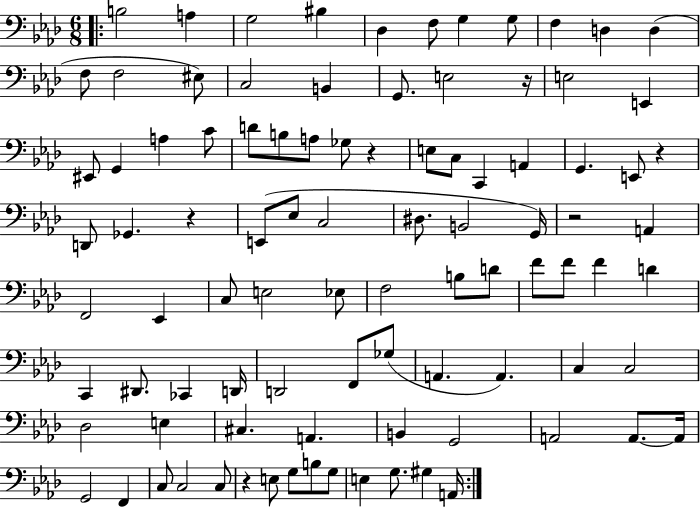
B3/h A3/q G3/h B#3/q Db3/q F3/e G3/q G3/e F3/q D3/q D3/q F3/e F3/h E#3/e C3/h B2/q G2/e. E3/h R/s E3/h E2/q E#2/e G2/q A3/q C4/e D4/e B3/e A3/e Gb3/e R/q E3/e C3/e C2/q A2/q G2/q. E2/e R/q D2/e Gb2/q. R/q E2/e Eb3/e C3/h D#3/e. B2/h G2/s R/h A2/q F2/h Eb2/q C3/e E3/h Eb3/e F3/h B3/e D4/e F4/e F4/e F4/q D4/q C2/q D#2/e. Cb2/q D2/s D2/h F2/e Gb3/e A2/q. A2/q. C3/q C3/h Db3/h E3/q C#3/q. A2/q. B2/q G2/h A2/h A2/e. A2/s G2/h F2/q C3/e C3/h C3/e R/q E3/e G3/e B3/e G3/e E3/q G3/e. G#3/q A2/s